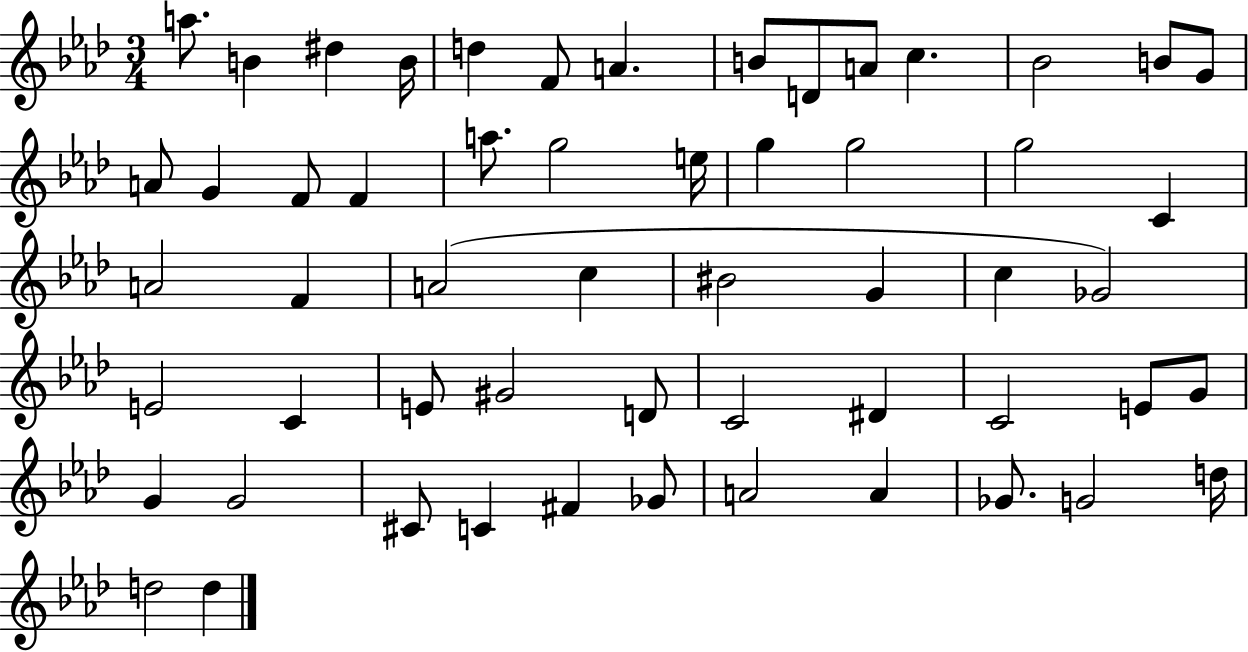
{
  \clef treble
  \numericTimeSignature
  \time 3/4
  \key aes \major
  a''8. b'4 dis''4 b'16 | d''4 f'8 a'4. | b'8 d'8 a'8 c''4. | bes'2 b'8 g'8 | \break a'8 g'4 f'8 f'4 | a''8. g''2 e''16 | g''4 g''2 | g''2 c'4 | \break a'2 f'4 | a'2( c''4 | bis'2 g'4 | c''4 ges'2) | \break e'2 c'4 | e'8 gis'2 d'8 | c'2 dis'4 | c'2 e'8 g'8 | \break g'4 g'2 | cis'8 c'4 fis'4 ges'8 | a'2 a'4 | ges'8. g'2 d''16 | \break d''2 d''4 | \bar "|."
}